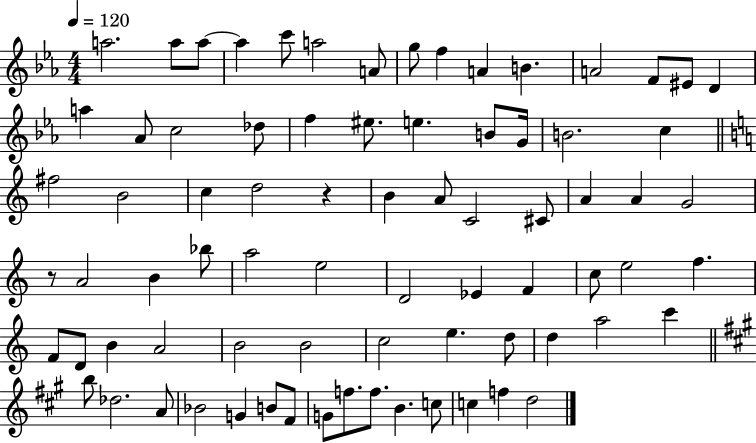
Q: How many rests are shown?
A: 2